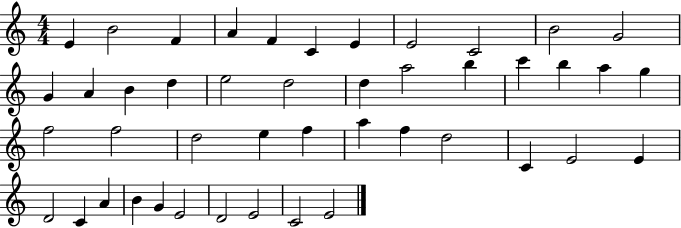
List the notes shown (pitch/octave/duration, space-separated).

E4/q B4/h F4/q A4/q F4/q C4/q E4/q E4/h C4/h B4/h G4/h G4/q A4/q B4/q D5/q E5/h D5/h D5/q A5/h B5/q C6/q B5/q A5/q G5/q F5/h F5/h D5/h E5/q F5/q A5/q F5/q D5/h C4/q E4/h E4/q D4/h C4/q A4/q B4/q G4/q E4/h D4/h E4/h C4/h E4/h